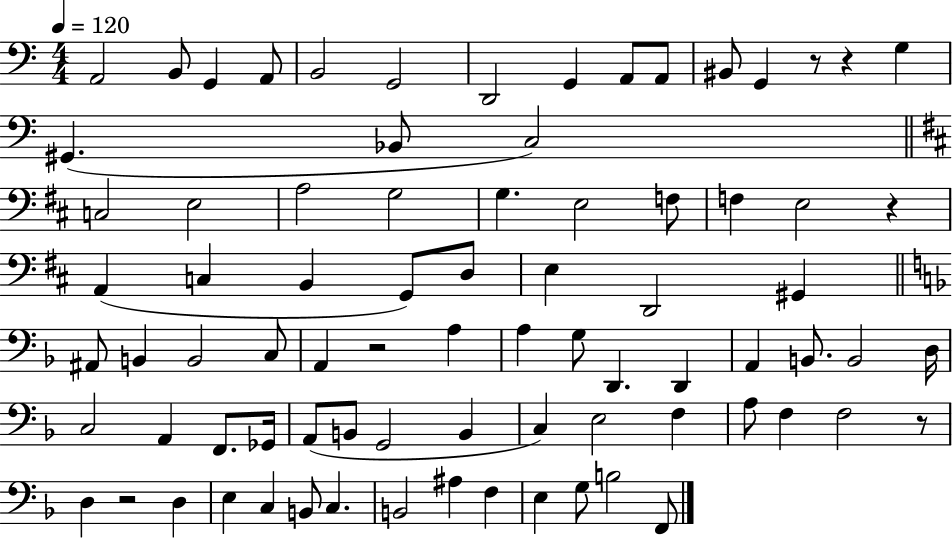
{
  \clef bass
  \numericTimeSignature
  \time 4/4
  \key c \major
  \tempo 4 = 120
  a,2 b,8 g,4 a,8 | b,2 g,2 | d,2 g,4 a,8 a,8 | bis,8 g,4 r8 r4 g4 | \break gis,4.( bes,8 c2) | \bar "||" \break \key b \minor c2 e2 | a2 g2 | g4. e2 f8 | f4 e2 r4 | \break a,4( c4 b,4 g,8) d8 | e4 d,2 gis,4 | \bar "||" \break \key f \major ais,8 b,4 b,2 c8 | a,4 r2 a4 | a4 g8 d,4. d,4 | a,4 b,8. b,2 d16 | \break c2 a,4 f,8. ges,16 | a,8( b,8 g,2 b,4 | c4) e2 f4 | a8 f4 f2 r8 | \break d4 r2 d4 | e4 c4 b,8 c4. | b,2 ais4 f4 | e4 g8 b2 f,8 | \break \bar "|."
}